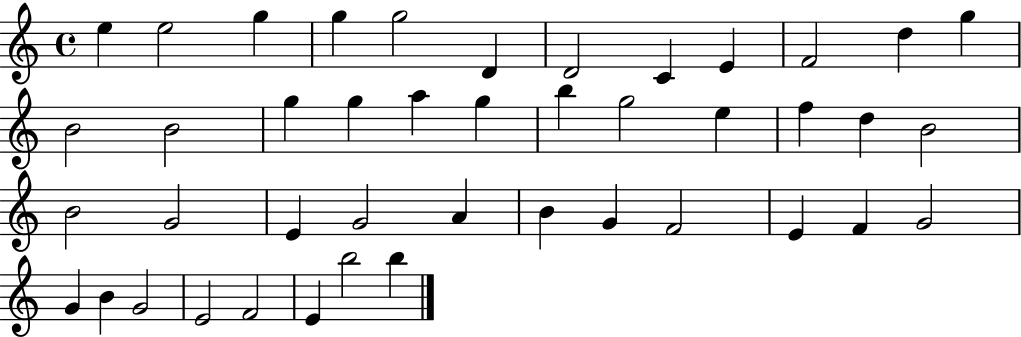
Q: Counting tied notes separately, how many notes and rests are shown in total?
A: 43